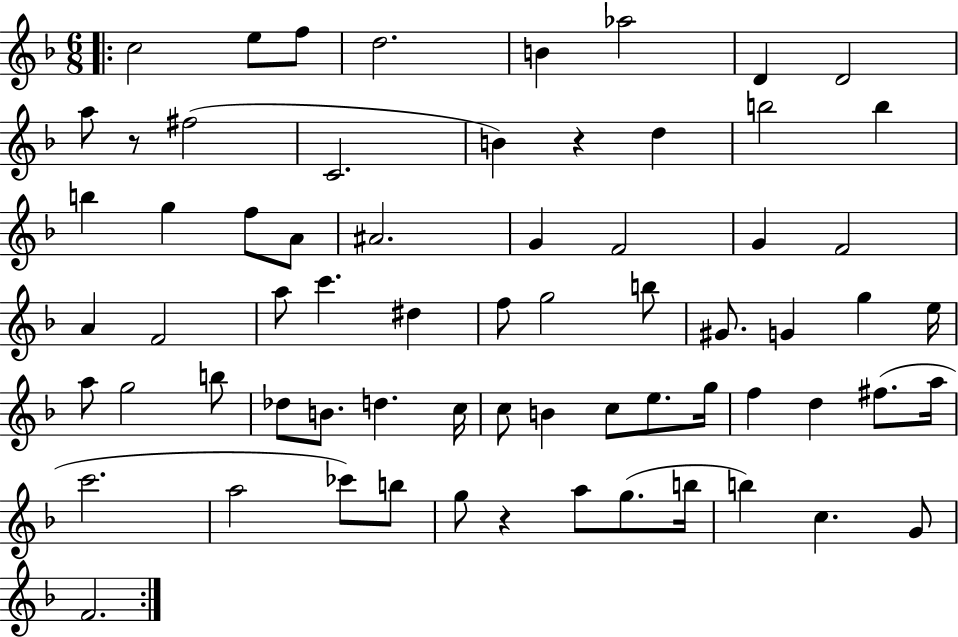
{
  \clef treble
  \numericTimeSignature
  \time 6/8
  \key f \major
  \repeat volta 2 { \bar ".|:" c''2 e''8 f''8 | d''2. | b'4 aes''2 | d'4 d'2 | \break a''8 r8 fis''2( | c'2. | b'4) r4 d''4 | b''2 b''4 | \break b''4 g''4 f''8 a'8 | ais'2. | g'4 f'2 | g'4 f'2 | \break a'4 f'2 | a''8 c'''4. dis''4 | f''8 g''2 b''8 | gis'8. g'4 g''4 e''16 | \break a''8 g''2 b''8 | des''8 b'8. d''4. c''16 | c''8 b'4 c''8 e''8. g''16 | f''4 d''4 fis''8.( a''16 | \break c'''2. | a''2 ces'''8) b''8 | g''8 r4 a''8 g''8.( b''16 | b''4) c''4. g'8 | \break f'2. | }
}